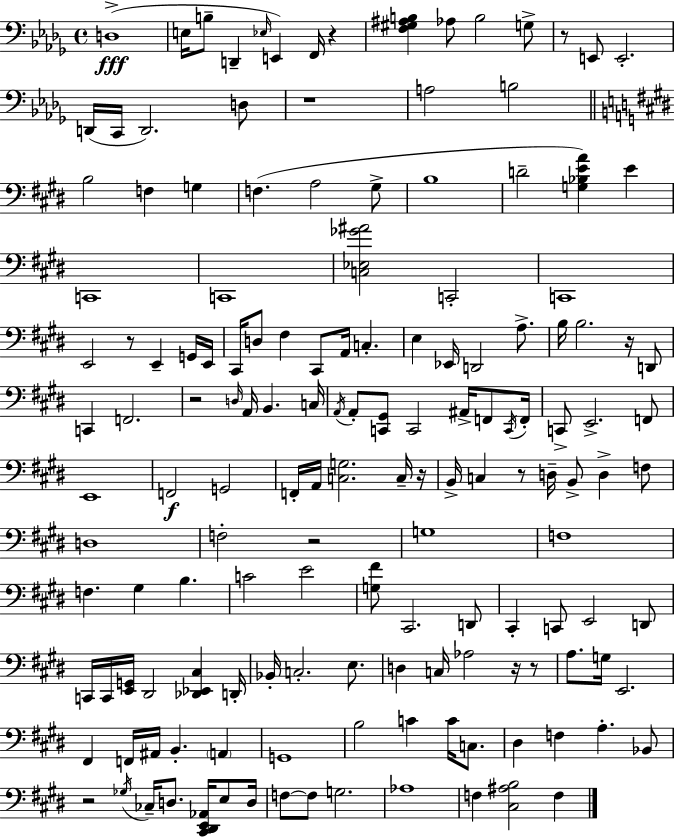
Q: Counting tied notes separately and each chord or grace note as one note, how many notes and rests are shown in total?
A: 151